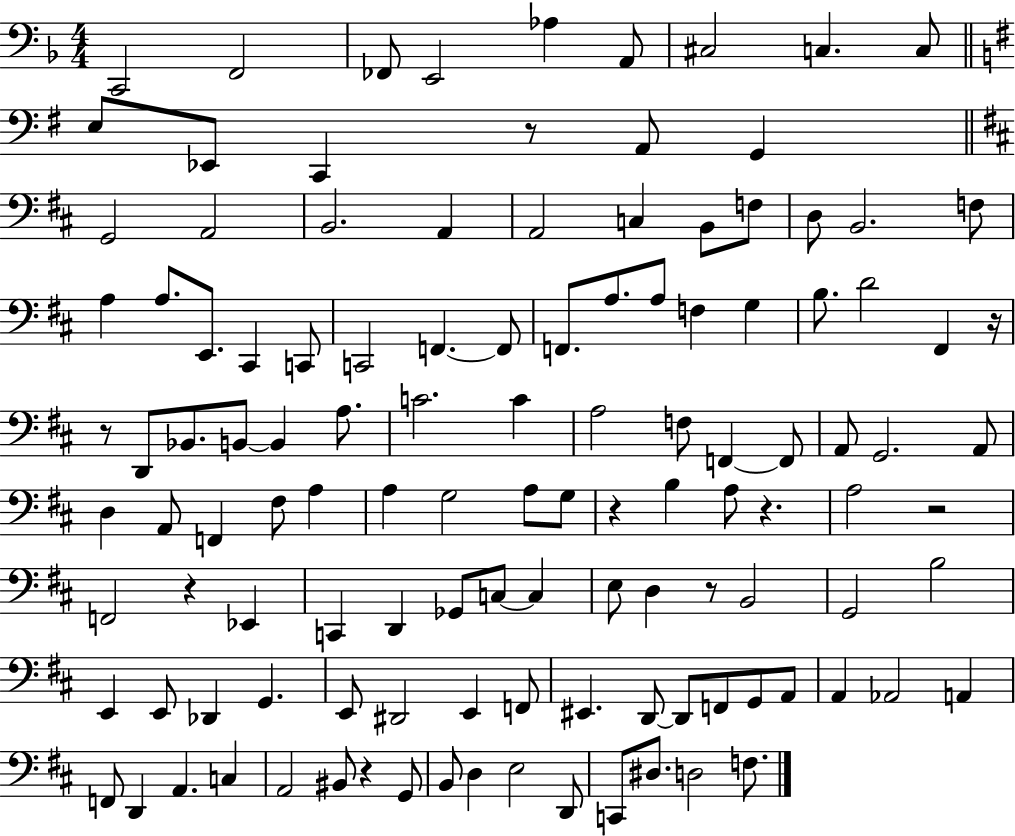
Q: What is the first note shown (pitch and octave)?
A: C2